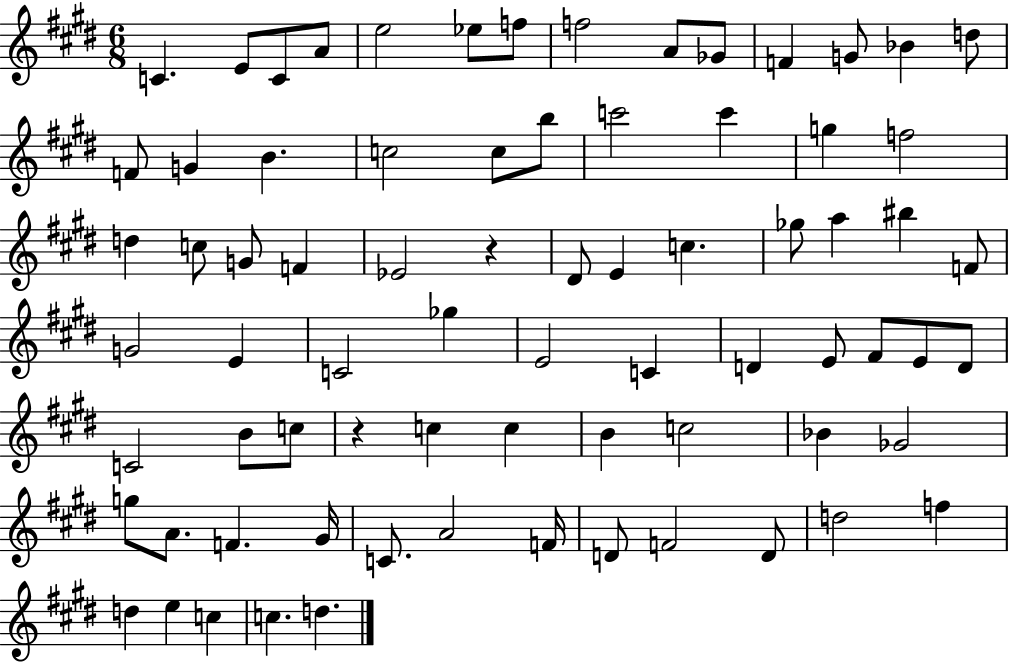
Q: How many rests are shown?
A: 2